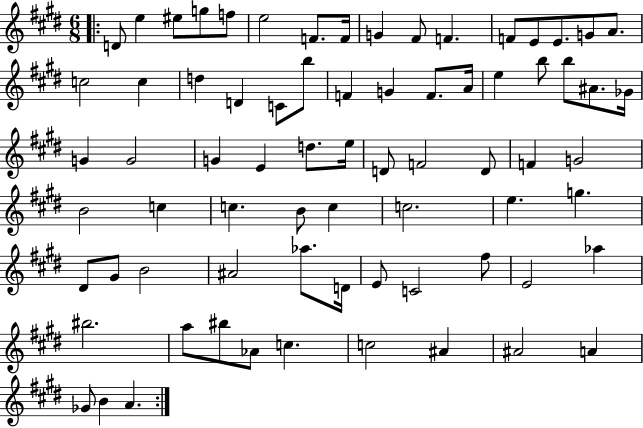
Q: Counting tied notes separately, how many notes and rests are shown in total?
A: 73